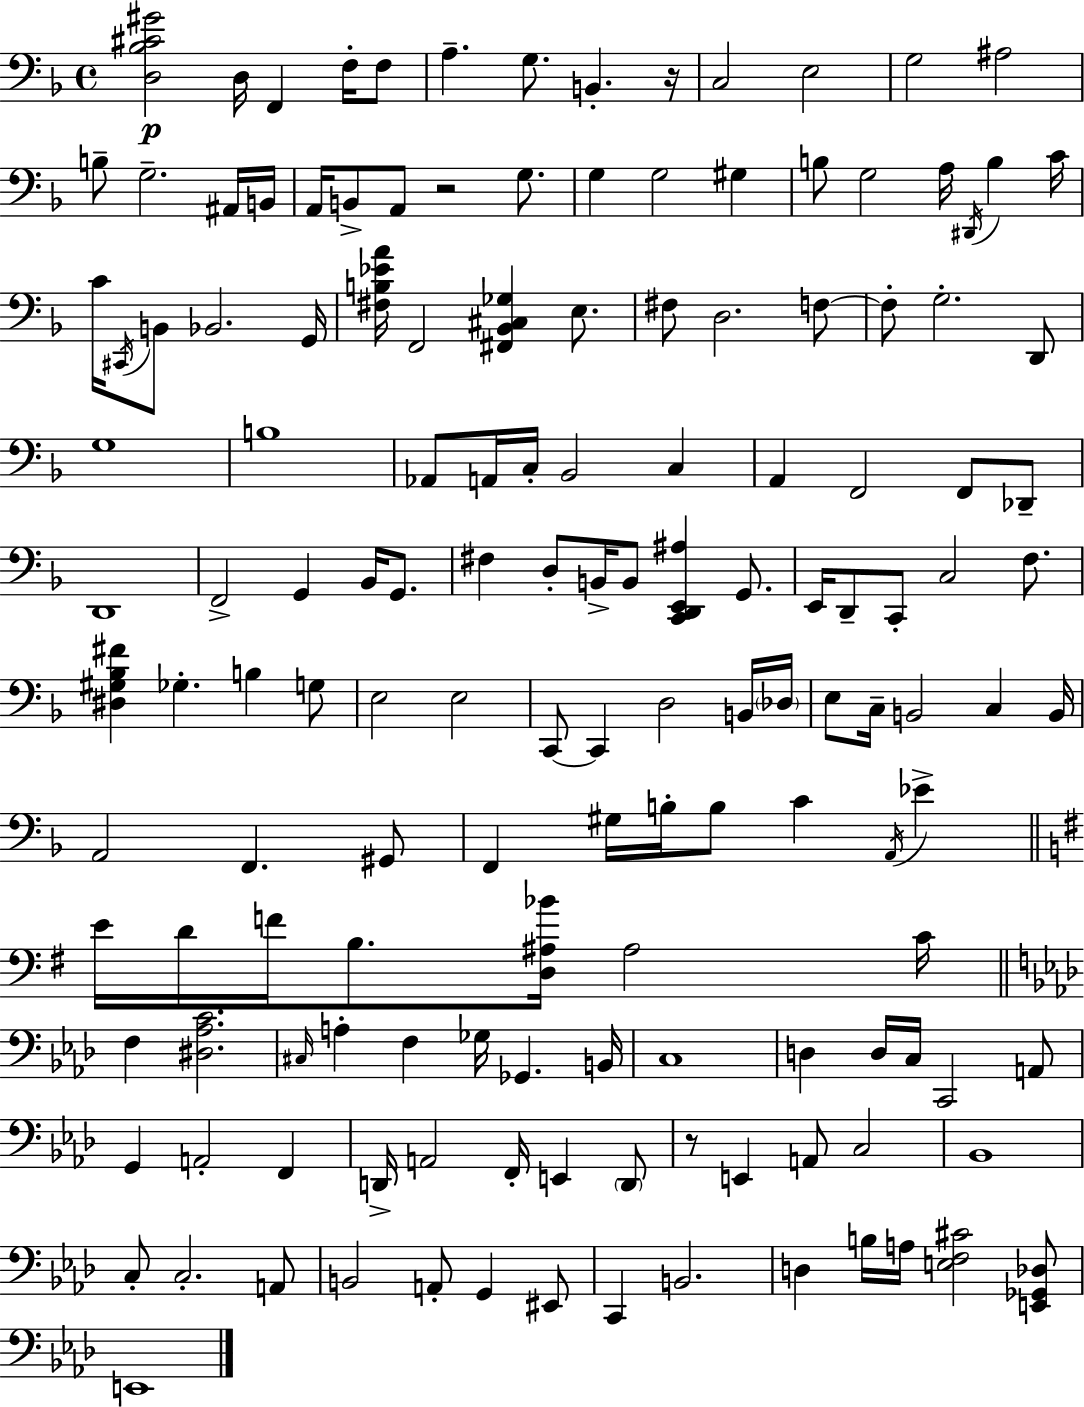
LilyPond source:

{
  \clef bass
  \time 4/4
  \defaultTimeSignature
  \key f \major
  <d bes cis' gis'>2\p d16 f,4 f16-. f8 | a4.-- g8. b,4.-. r16 | c2 e2 | g2 ais2 | \break b8-- g2.-- ais,16 b,16 | a,16 b,8-> a,8 r2 g8. | g4 g2 gis4 | b8 g2 a16 \acciaccatura { dis,16 } b4 c'16 | \break c'16 \acciaccatura { cis,16 } b,8 bes,2. g,16 | <fis b ees' a'>16 f,2 <fis, bes, cis ges>4 e8. | fis8 d2. f8~ | f8-. g2.-. d,8 | \break g1 | b1 | aes,8 a,16 c16-. bes,2 c4 | a,4 f,2 f,8 des,8-- | \break d,1 | f,2-> g,4 bes,16 g,8. | fis4 d8-. b,16-> b,8 <c, d, e, ais>4 g,8. | e,16 d,8-- c,8-. c2 f8. | \break <dis gis bes fis'>4 ges4.-. b4 g8 | e2 e2 | c,8~ c,4 d2 b,16 \parenthesize des16 | e8 c16-- b,2 c4 b,16 | \break a,2 f,4. gis,8 | f,4 gis16 b16-. b8 c'4 \acciaccatura { a,16 } ees'4-> | \bar "||" \break \key e \minor e'16 d'16 f'16 b8. <d ais bes'>16 ais2 c'16 | \bar "||" \break \key aes \major f4 <dis aes c'>2. | \grace { cis16 } a4-. f4 ges16 ges,4. b,16 | c1 | d4 d16 c16 c,2 a,8 | \break g,4 a,2-. f,4 | d,16-> a,2 f,16-. e,4 \parenthesize d,8 | r8 e,4 a,8 c2 | bes,1 | \break c8-. c2.-. a,8 | b,2 a,8-. g,4 eis,8 | c,4 b,2. | d4 b16 a16 <e f cis'>2 <e, ges, des>8 | \break e,1 | \bar "|."
}